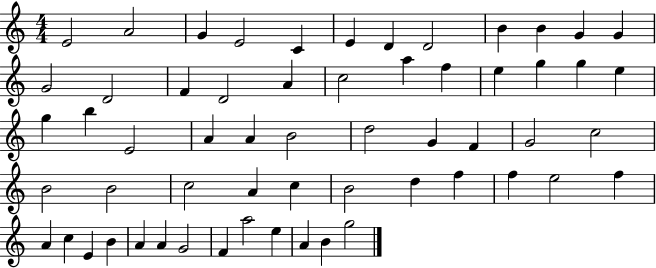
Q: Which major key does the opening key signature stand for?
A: C major